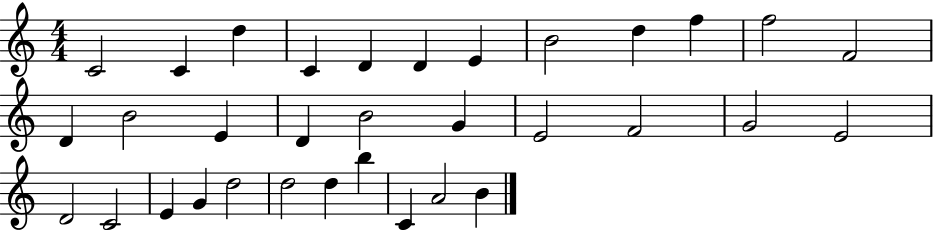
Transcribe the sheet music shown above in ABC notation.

X:1
T:
M:4/4
L:1/8
K:C
C4 C2 d2 | C2 D2 D2 E2 | B4 d2 f2 | f4 F4 |
D2 B4 E2 | D2 B4 G2 | E4 F4 | G4 E4 |
D4 C4 | E2 G2 d4 | d4 d2 b2 | C2 A4 B2 |]